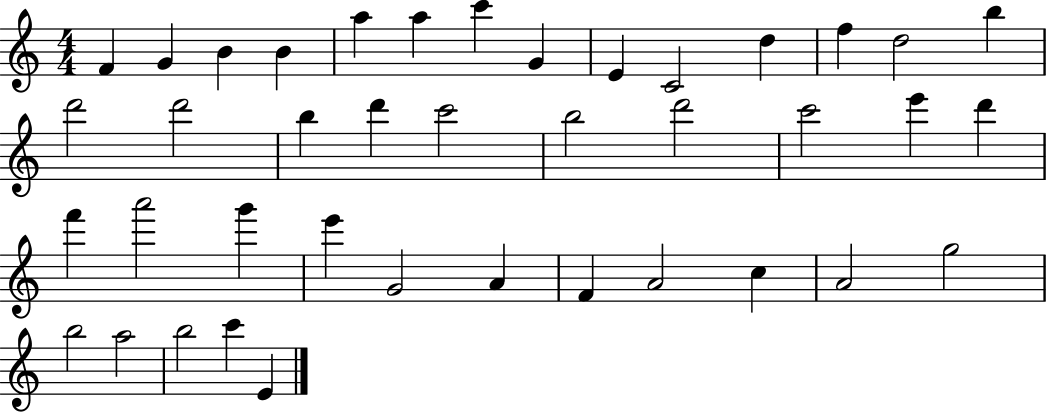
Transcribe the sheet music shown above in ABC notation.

X:1
T:
M:4/4
L:1/8
K:C
F2 G2 B2 B2 | a2 a2 c'2 G2 | E2 C4 d2 | f2 d4 b2 |
d'4 d'4 | b2 d'2 c'4 | b4 d'4 | c'4 e'2 d'2 |
f'2 a'4 g'2 | e'2 G4 A2 | F2 A4 c2 | A4 g4 |
b4 a4 | b4 c'2 E2 |]